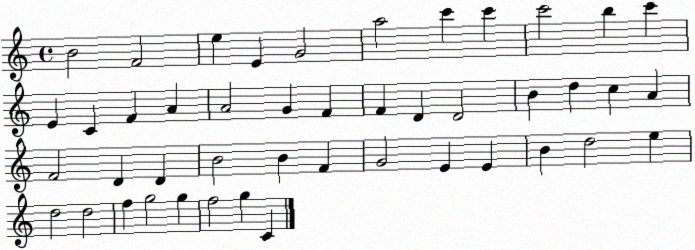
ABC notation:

X:1
T:
M:C
L:1/8
K:C
B4 F4 | e2 E2 G4 | a4 c'2 c'2 | c'4 b2 c'2 |
E2 C2 F2 A2 | A4 G2 F2 | F2 D2 D4 | B2 d2 c2 A2 |
F4 D2 D2 | B4 B2 F2 | G4 E2 E2 | B2 d4 e2 |
d4 d4 | f2 g4 g2 | f4 g2 C2 |]